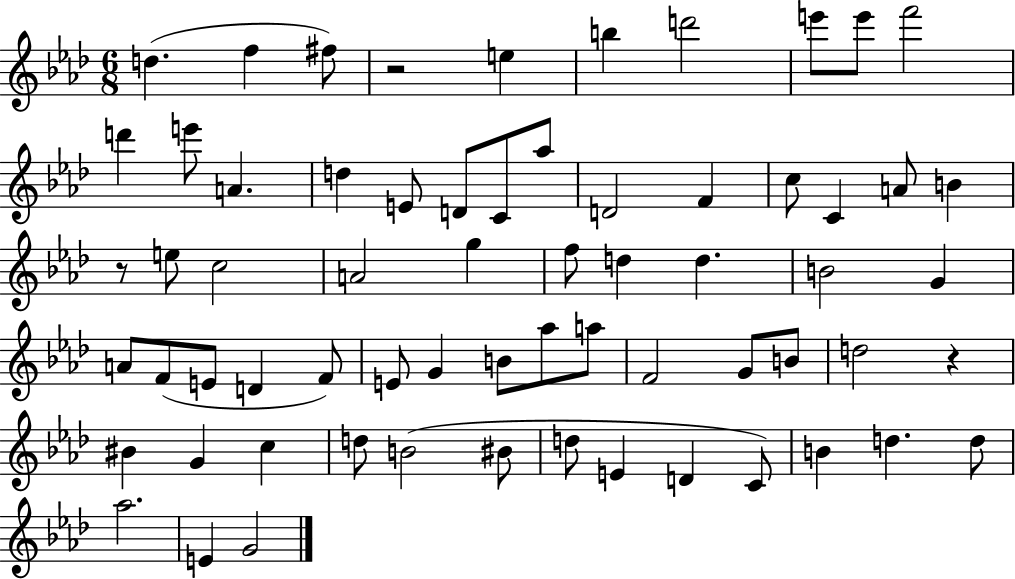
{
  \clef treble
  \numericTimeSignature
  \time 6/8
  \key aes \major
  d''4.( f''4 fis''8) | r2 e''4 | b''4 d'''2 | e'''8 e'''8 f'''2 | \break d'''4 e'''8 a'4. | d''4 e'8 d'8 c'8 aes''8 | d'2 f'4 | c''8 c'4 a'8 b'4 | \break r8 e''8 c''2 | a'2 g''4 | f''8 d''4 d''4. | b'2 g'4 | \break a'8 f'8( e'8 d'4 f'8) | e'8 g'4 b'8 aes''8 a''8 | f'2 g'8 b'8 | d''2 r4 | \break bis'4 g'4 c''4 | d''8 b'2( bis'8 | d''8 e'4 d'4 c'8) | b'4 d''4. d''8 | \break aes''2. | e'4 g'2 | \bar "|."
}